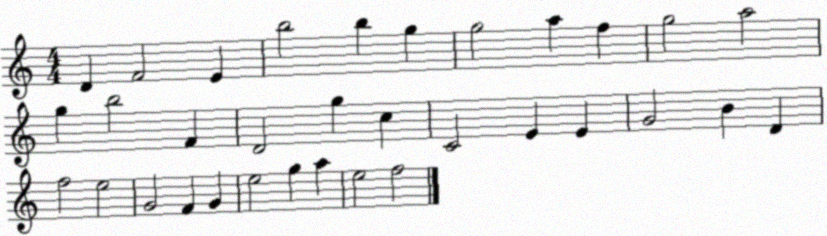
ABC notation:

X:1
T:
M:4/4
L:1/8
K:C
D2 F4 E2 | b4 b2 g2 | g4 a2 f2 | g4 a4 |
g2 b4 F2 | D4 g2 c2 | C4 E2 E2 | G4 B2 D2 |
f4 e4 | G4 F2 G2 | e4 g2 a2 | e4 f4 |]